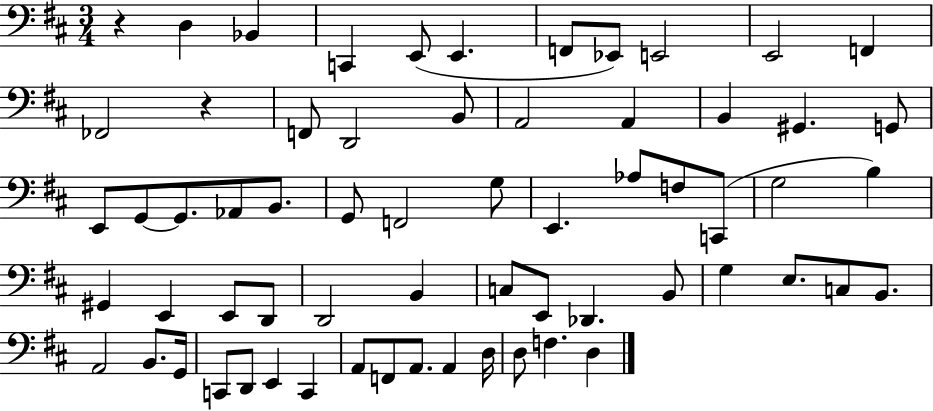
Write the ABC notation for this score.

X:1
T:
M:3/4
L:1/8
K:D clef=bass
z2 D,2 _B,,2 | =C,,2 (E,, E,,3 | =F,, _E,,) =E,,4 | E,,4 =F,,2 |
_F,,4 z2 | =F,, D,,4 B,, | A,,4 A,,2 | B,,2 ^G,,3 =G,, |
E,, G,,- G,,3/2 _A,, B,,3/2 | G,, =F,,4 G, | E,,3 _A, =F, (=C,, | G,4 B,2) |
^G,,2 E,,2 E,, D,, | D,,4 B,,2 | =C, E,, _D,,3 B,, | G,2 E,3/2 =C, B,,3/2 |
A,,4 B,,3/2 G,,/2 | =C,, D,, E,,2 =C,,2 | A,, =F,, A,,3/2 A,,2 D,/2 | D, =F,3 D,2 |]